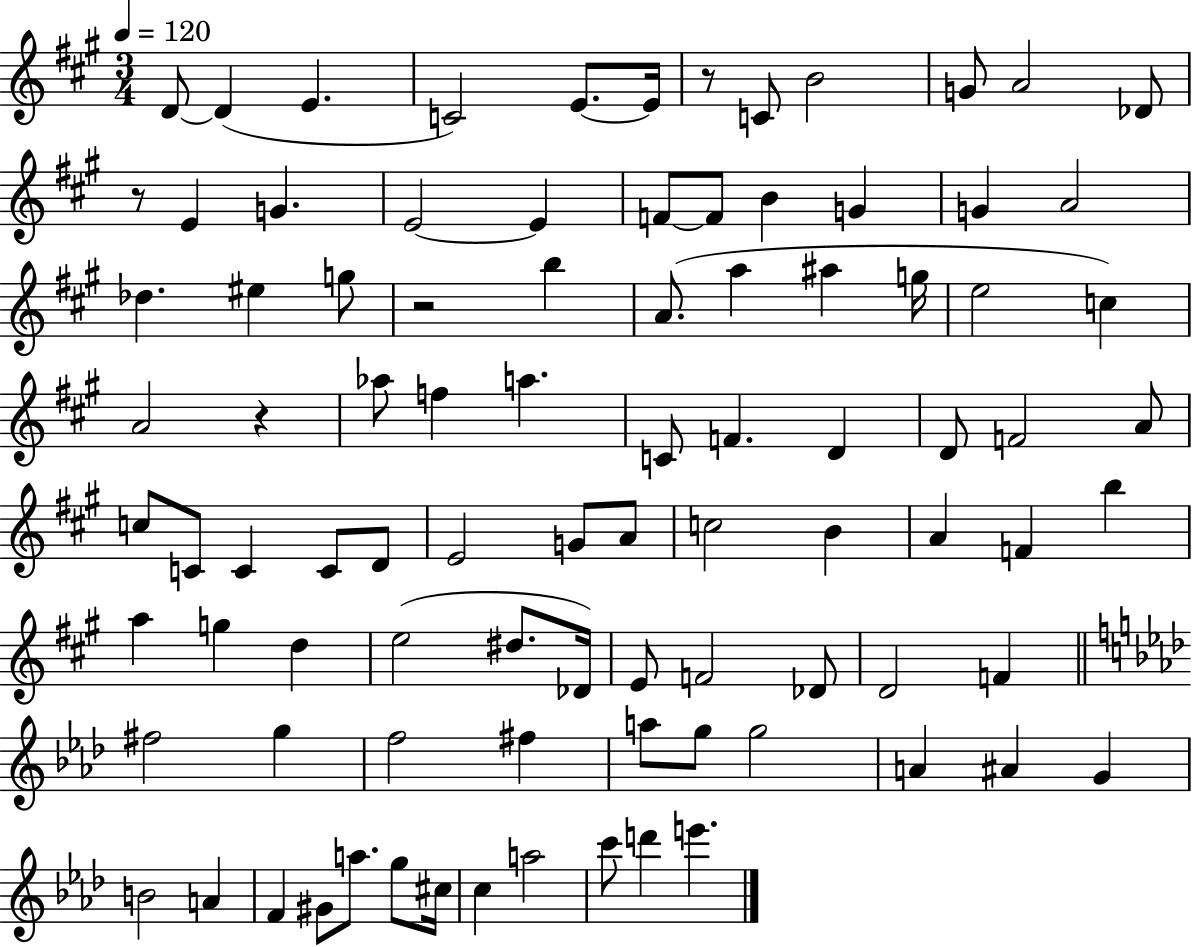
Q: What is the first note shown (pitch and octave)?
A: D4